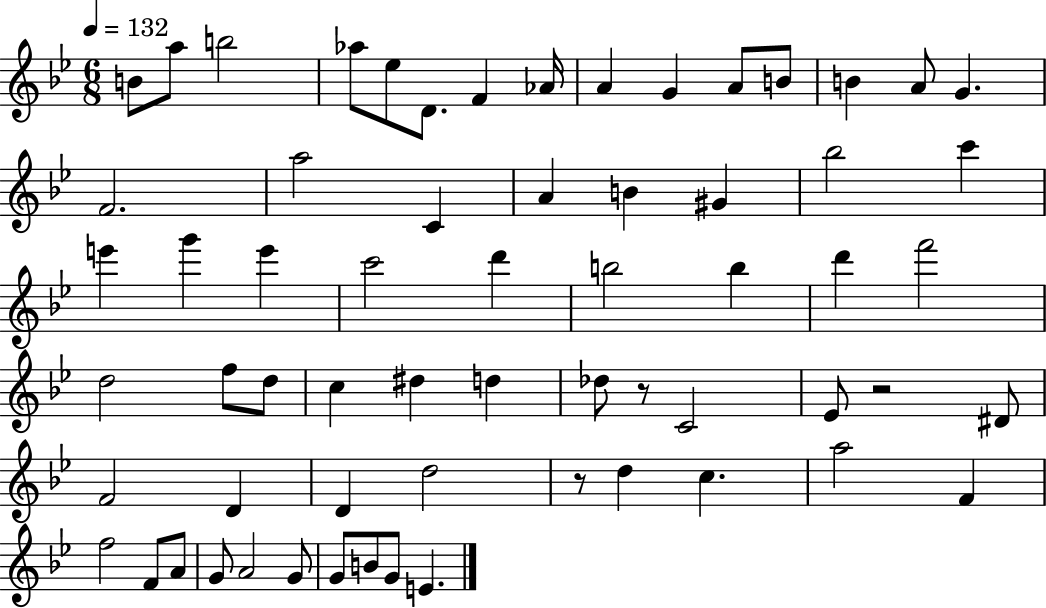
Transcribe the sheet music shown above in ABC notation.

X:1
T:
M:6/8
L:1/8
Q:1/4=132
K:Bb
=B a =b4 | _a e D3/2 F2 _A/2 | A2 G2 A =B | =B2 A G3 |
F6 | a4 C2 | A2 =B2 ^G2 | b4 c'2 |
=e'2 g'2 =e'2 | c'4 d'2 | =b4 =b2 | d'2 f'4 |
d4 f d | c2 ^d2 =d2 | _d z C4 | E z4 ^D |
F4 D2 | D2 d4 | z d2 c3 | a4 F2 |
f4 F A | G A4 G | G =B G =E3 |]